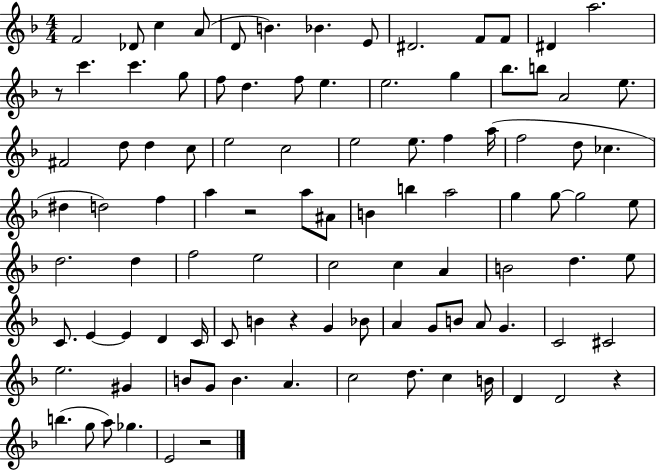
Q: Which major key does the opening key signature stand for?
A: F major